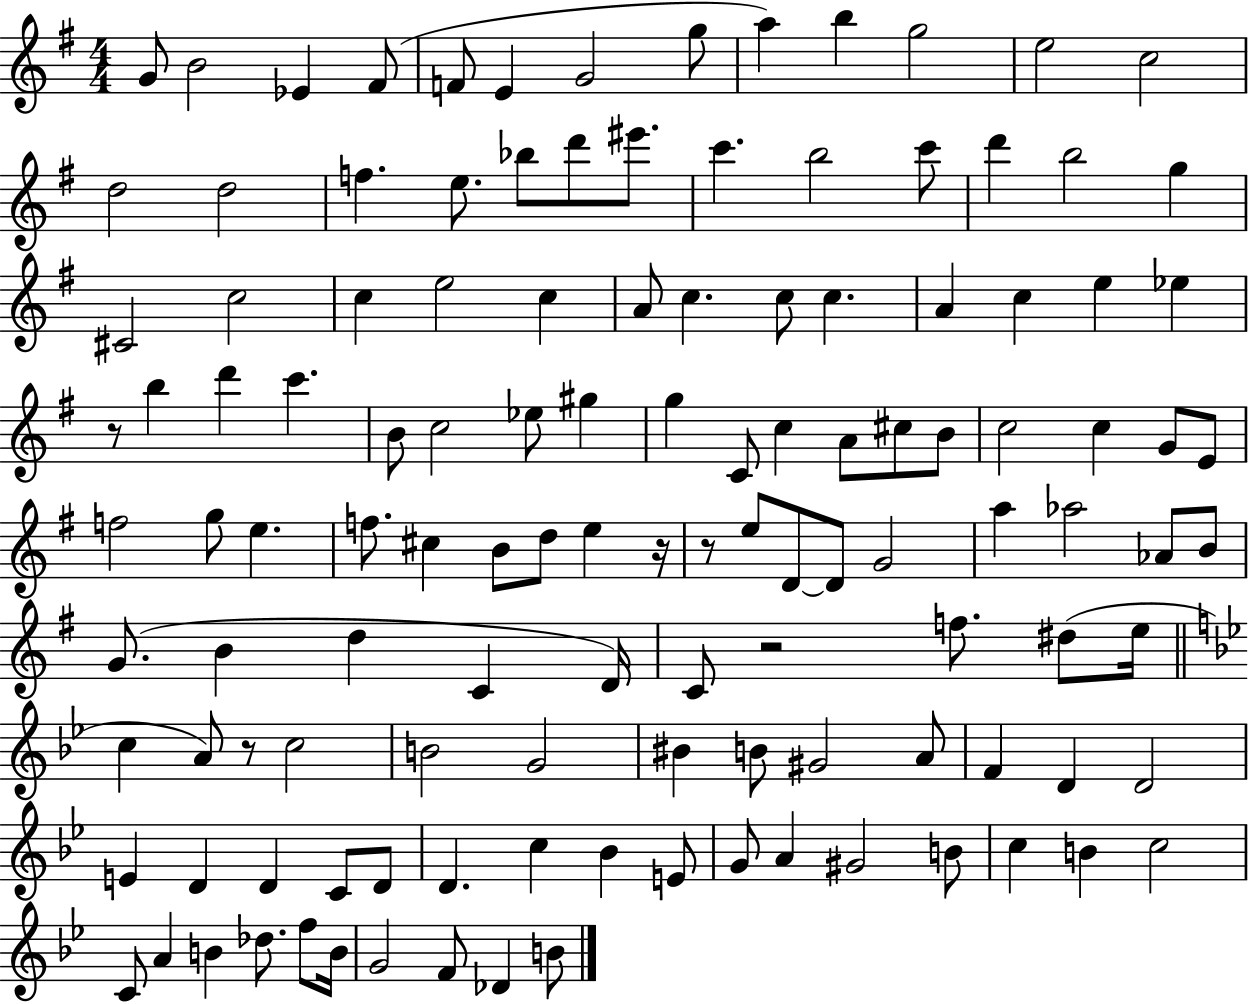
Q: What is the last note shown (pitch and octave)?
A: B4